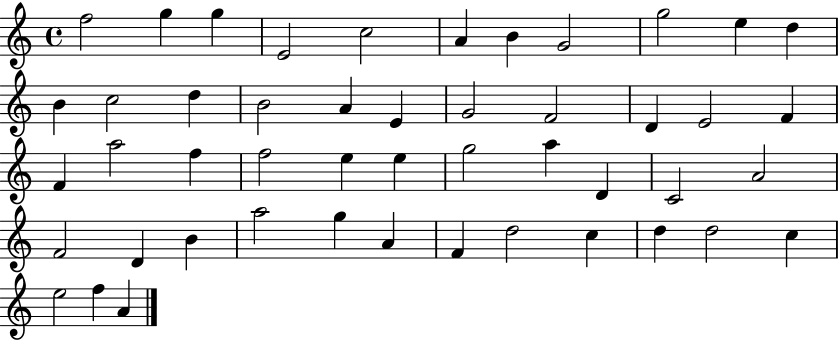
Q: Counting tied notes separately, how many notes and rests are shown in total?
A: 48